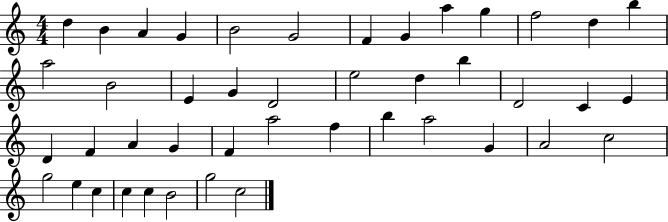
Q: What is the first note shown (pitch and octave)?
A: D5